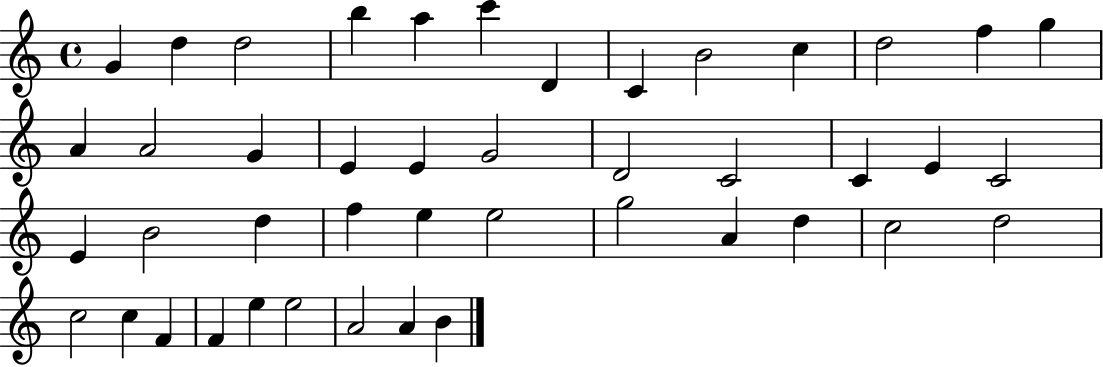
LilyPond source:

{
  \clef treble
  \time 4/4
  \defaultTimeSignature
  \key c \major
  g'4 d''4 d''2 | b''4 a''4 c'''4 d'4 | c'4 b'2 c''4 | d''2 f''4 g''4 | \break a'4 a'2 g'4 | e'4 e'4 g'2 | d'2 c'2 | c'4 e'4 c'2 | \break e'4 b'2 d''4 | f''4 e''4 e''2 | g''2 a'4 d''4 | c''2 d''2 | \break c''2 c''4 f'4 | f'4 e''4 e''2 | a'2 a'4 b'4 | \bar "|."
}